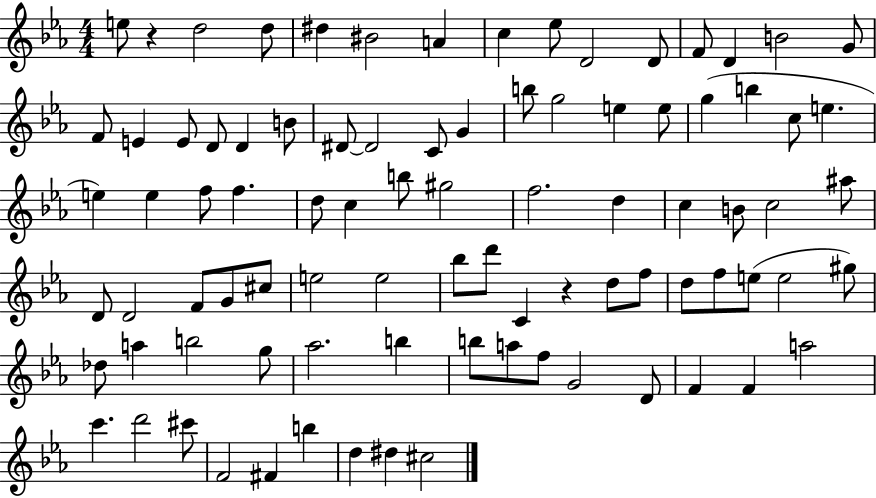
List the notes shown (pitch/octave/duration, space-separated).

E5/e R/q D5/h D5/e D#5/q B#4/h A4/q C5/q Eb5/e D4/h D4/e F4/e D4/q B4/h G4/e F4/e E4/q E4/e D4/e D4/q B4/e D#4/e D#4/h C4/e G4/q B5/e G5/h E5/q E5/e G5/q B5/q C5/e E5/q. E5/q E5/q F5/e F5/q. D5/e C5/q B5/e G#5/h F5/h. D5/q C5/q B4/e C5/h A#5/e D4/e D4/h F4/e G4/e C#5/e E5/h E5/h Bb5/e D6/e C4/q R/q D5/e F5/e D5/e F5/e E5/e E5/h G#5/e Db5/e A5/q B5/h G5/e Ab5/h. B5/q B5/e A5/e F5/e G4/h D4/e F4/q F4/q A5/h C6/q. D6/h C#6/e F4/h F#4/q B5/q D5/q D#5/q C#5/h